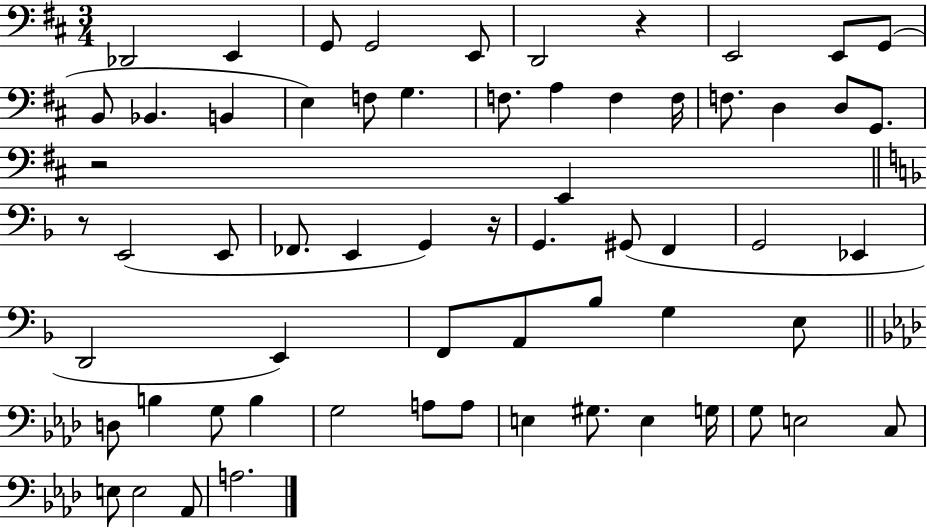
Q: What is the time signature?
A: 3/4